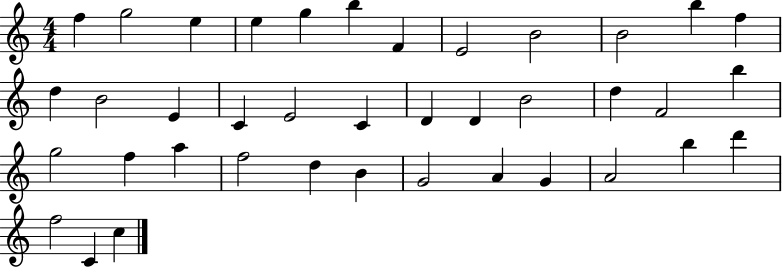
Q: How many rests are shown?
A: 0